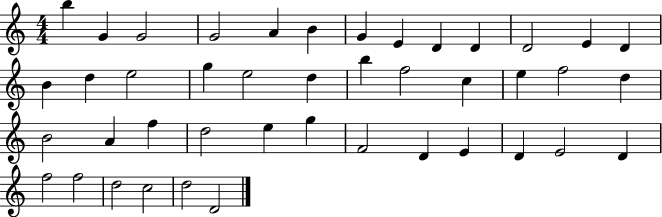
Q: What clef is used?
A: treble